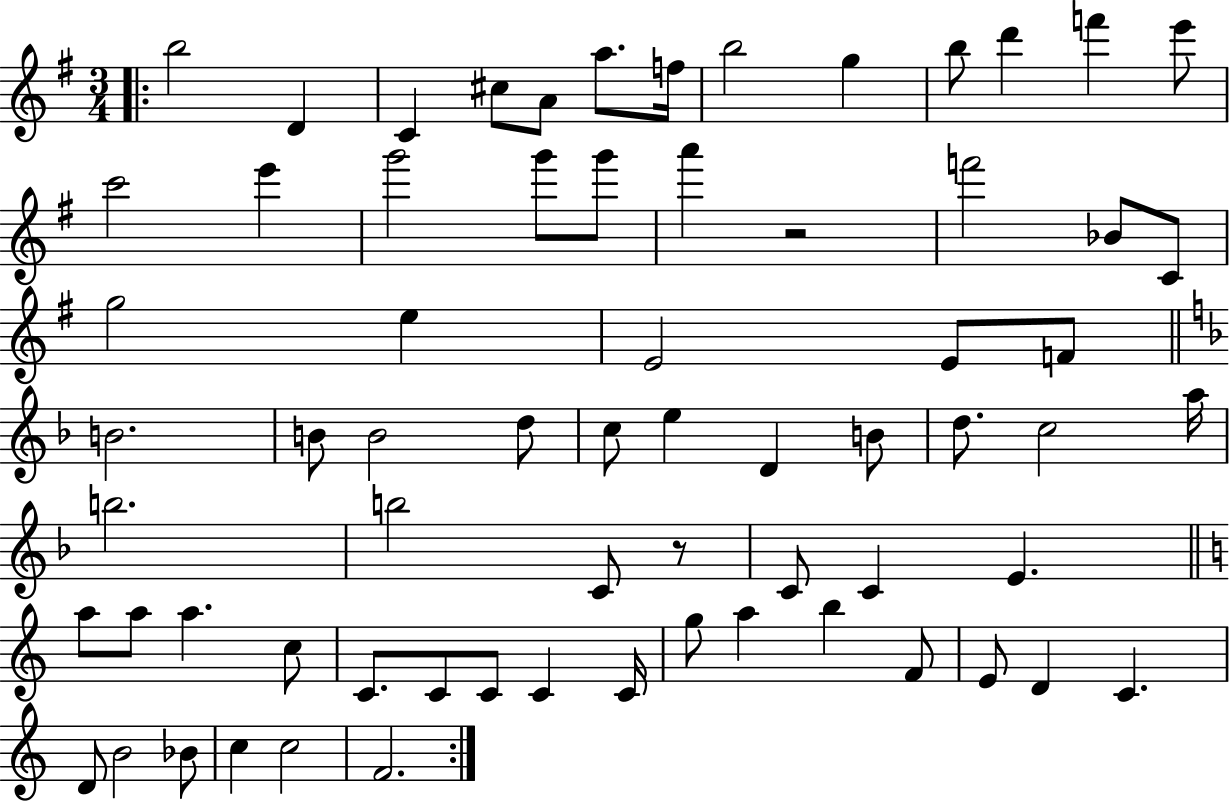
X:1
T:
M:3/4
L:1/8
K:G
|: b4 D2 | C2 ^c A a3/2 =f/2 | b4 g2 | b d'2 =f'2 e' |
c'4 e'2 | g'4 g' g' | a'2 z4 | =f'4 _B C |
g4 e2 | E4 E =F ||
K:F
=B6 | =B =B4 d | c e2 D2 =B | d3/2 c4 a/2 |
=b6 | =b4 C z | C C2 E3 ||
K:C
a a a3 c | C3/2 C C C2 C/2 | g a2 b2 F | E D2 C3 |
D B4 _B | c2 c4 | F6 :|